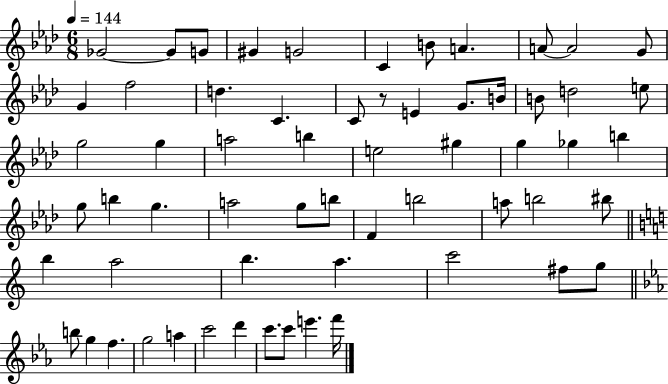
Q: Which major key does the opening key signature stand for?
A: Ab major